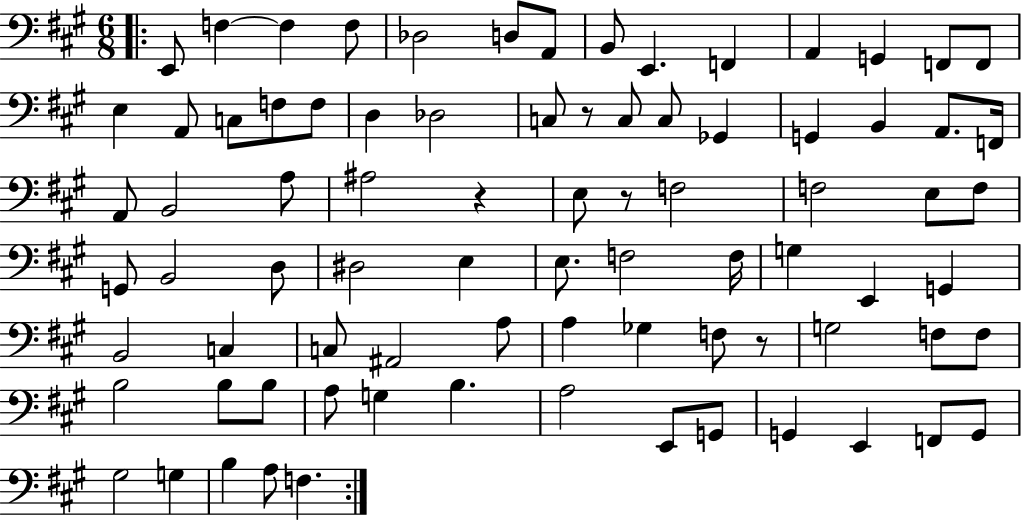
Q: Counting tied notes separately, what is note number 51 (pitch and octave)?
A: C3